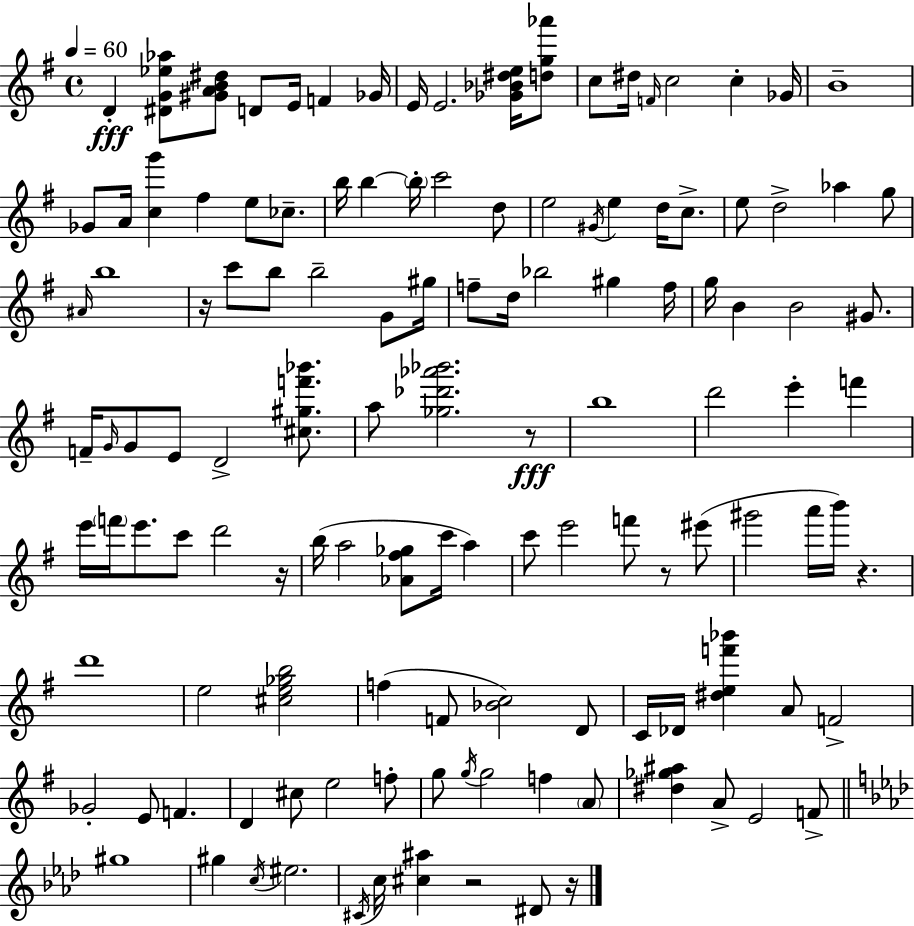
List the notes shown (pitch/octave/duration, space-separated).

D4/q [D#4,G4,Eb5,Ab5]/e [G#4,A4,B4,D#5]/e D4/e E4/s F4/q Gb4/s E4/s E4/h. [Gb4,Bb4,D#5,E5]/s [D5,G5,Ab6]/e C5/e D#5/s {F4/s} C5/h C5/q Gb4/s B4/w Gb4/e A4/s [C5,G6]/q F#5/q E5/e Cb5/e. B5/s B5/q B5/s C6/h D5/e E5/h {G#4/s} E5/q D5/s C5/e. E5/e D5/h Ab5/q G5/e {A#4/s} B5/w R/s C6/e B5/e B5/h G4/e G#5/s F5/e D5/s Bb5/h G#5/q F5/s G5/s B4/q B4/h G#4/e. F4/s {G4/s} G4/e E4/e D4/h [C#5,G#5,F6,Bb6]/e. A5/e [Gb5,Db6,Ab6,Bb6]/h. R/e B5/w D6/h E6/q F6/q E6/s F6/s E6/e. C6/e D6/h R/s B5/s A5/h [Ab4,F#5,Gb5]/e C6/s A5/q C6/e E6/h F6/e R/e E#6/e G#6/h A6/s B6/s R/q. D6/w E5/h [C#5,E5,Gb5,B5]/h F5/q F4/e [Bb4,C5]/h D4/e C4/s Db4/s [D#5,E5,F6,Bb6]/q A4/e F4/h Gb4/h E4/e F4/q. D4/q C#5/e E5/h F5/e G5/e {G5/s} G5/h F5/q A4/e [D#5,Gb5,A#5]/q A4/e E4/h F4/e G#5/w G#5/q {C5/s} E#5/h. {C#4/s} C5/s [C#5,A#5]/q R/h D#4/e R/s